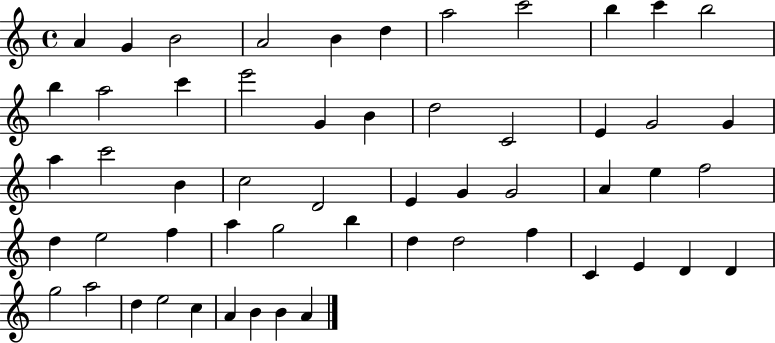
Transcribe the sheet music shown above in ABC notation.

X:1
T:
M:C
L:1/8
K:C
A2 G2 B4 | A4 B2 d2 | a4 c'4 | b2 c'2 b4 |
b2 a4 c'2 | e'4 G2 B2 | d4 C4 | E2 G4 G2 |
a2 c'4 B2 | c4 D4 | E2 G2 G4 | A2 e2 f4 |
d2 e4 f2 | a2 g4 b2 | d2 d4 f2 | C2 E2 D2 D2 |
g4 a4 | d2 e4 c2 | A2 B2 B2 A2 |]